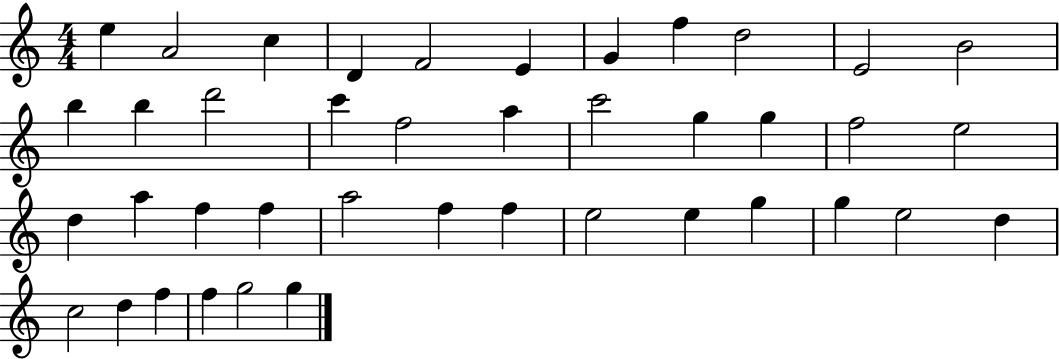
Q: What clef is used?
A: treble